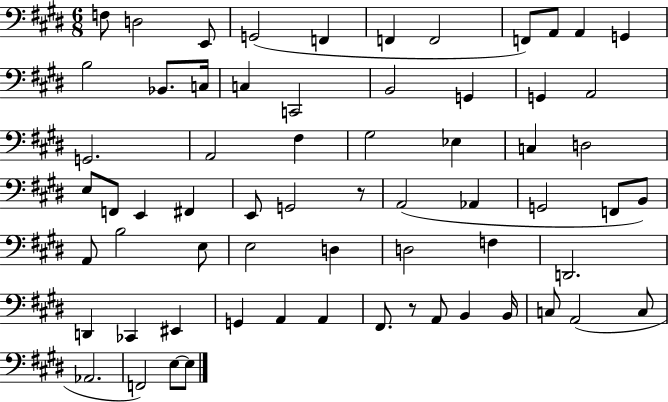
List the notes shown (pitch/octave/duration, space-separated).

F3/e D3/h E2/e G2/h F2/q F2/q F2/h F2/e A2/e A2/q G2/q B3/h Bb2/e. C3/s C3/q C2/h B2/h G2/q G2/q A2/h G2/h. A2/h F#3/q G#3/h Eb3/q C3/q D3/h E3/e F2/e E2/q F#2/q E2/e G2/h R/e A2/h Ab2/q G2/h F2/e B2/e A2/e B3/h E3/e E3/h D3/q D3/h F3/q D2/h. D2/q Cb2/q E#2/q G2/q A2/q A2/q F#2/e. R/e A2/e B2/q B2/s C3/e A2/h C3/e Ab2/h. F2/h E3/e E3/e